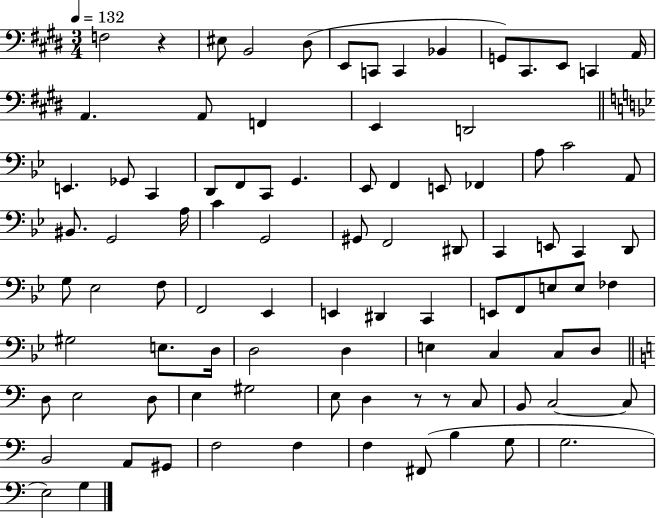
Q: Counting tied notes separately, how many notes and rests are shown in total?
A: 92